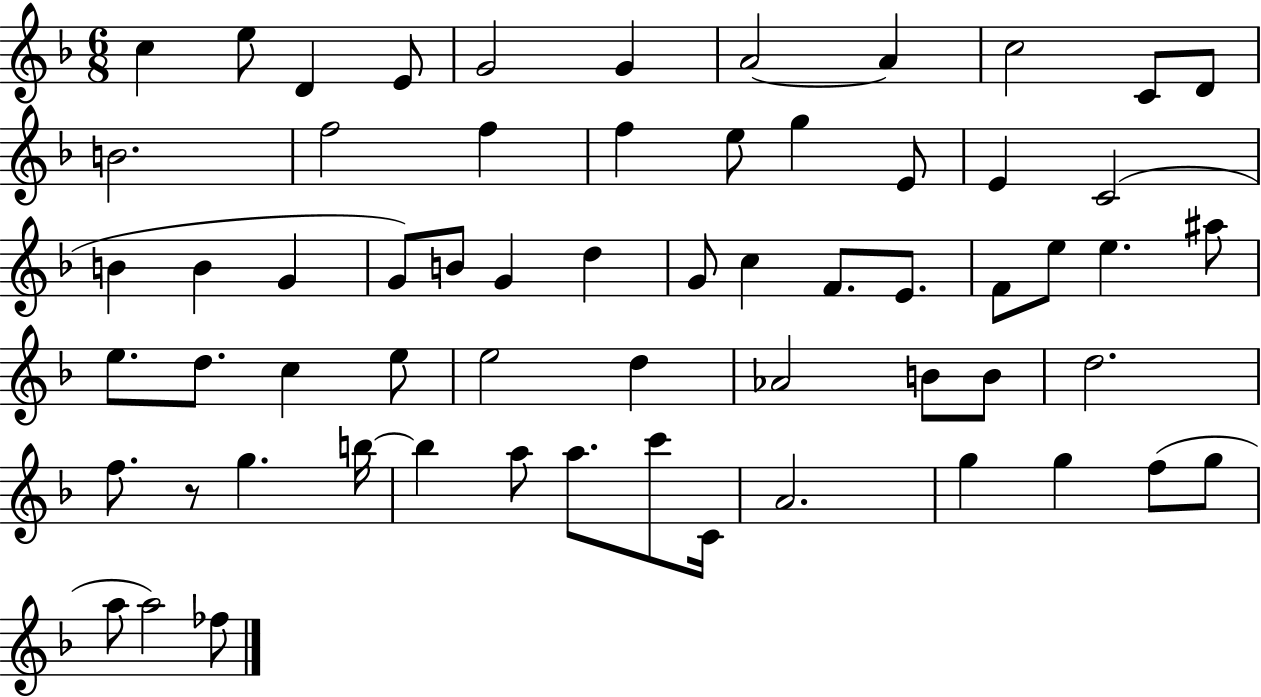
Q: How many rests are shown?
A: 1